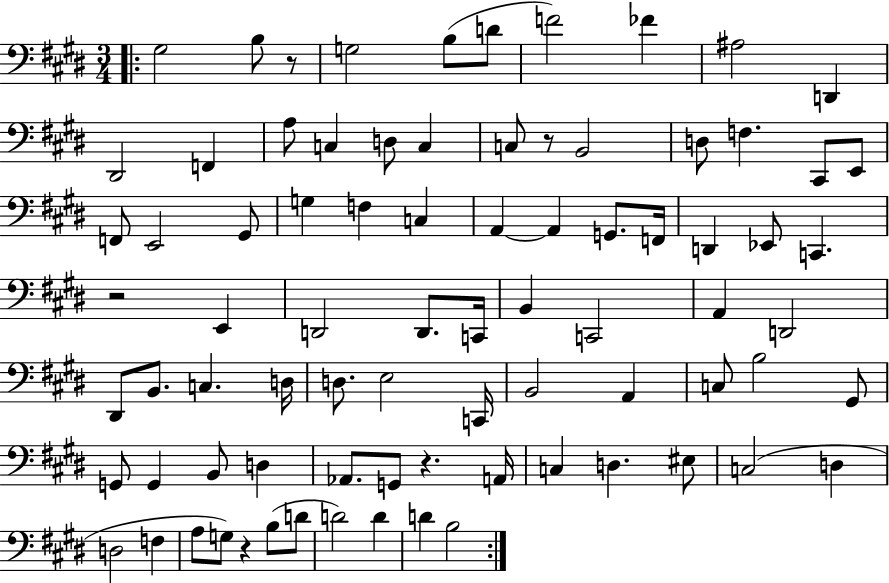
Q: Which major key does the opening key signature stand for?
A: E major